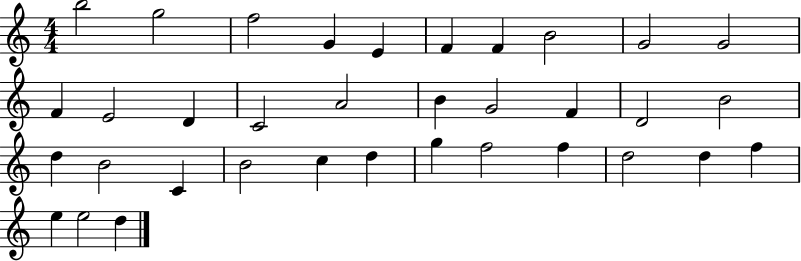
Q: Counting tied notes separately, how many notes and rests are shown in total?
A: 35